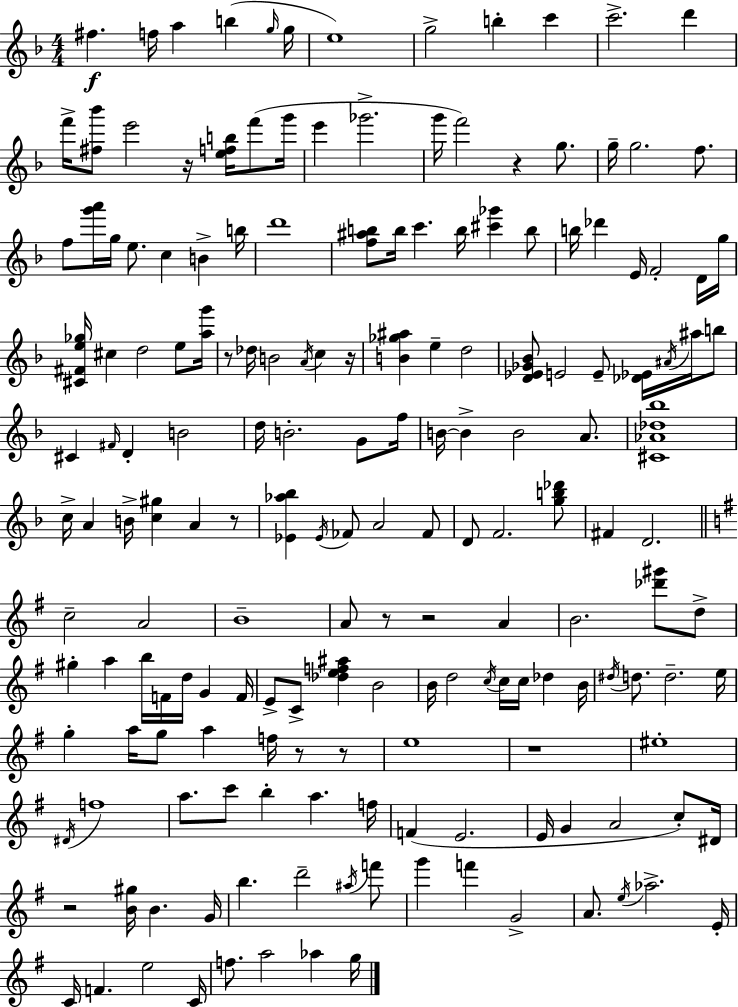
F#5/q. F5/s A5/q B5/q {G5/s} G5/s E5/w G5/h B5/q C6/q C6/h. D6/q F6/s [F#5,Bb6]/e E6/h R/s [E5,F5,B5]/s F6/e G6/s E6/q Gb6/h. G6/s F6/h R/q G5/e. G5/s G5/h. F5/e. F5/e [G6,A6]/s G5/s E5/e. C5/q B4/q B5/s D6/w [F5,A#5,B5]/e B5/s C6/q. B5/s [C#6,Gb6]/q B5/e B5/s Db6/q E4/s F4/h D4/s G5/s [C#4,F#4,E5,Gb5]/s C#5/q D5/h E5/e [A5,G6]/s R/e Db5/s B4/h {A4/s} C5/q R/s [B4,Gb5,A#5]/q E5/q D5/h [D4,Eb4,Gb4,Bb4]/e E4/h E4/e [Db4,Eb4]/s {A#4/s} A#5/s B5/e C#4/q {F#4/s} D4/q B4/h D5/s B4/h. G4/e F5/s B4/s B4/q B4/h A4/e. [C#4,Ab4,Db5,Bb5]/w C5/s A4/q B4/s [C5,G#5]/q A4/q R/e [Eb4,Ab5,Bb5]/q {Eb4/s} Fb4/e A4/h Fb4/e D4/e F4/h. [G5,B5,Db6]/e F#4/q D4/h. C5/h A4/h B4/w A4/e R/e R/h A4/q B4/h. [Db6,G#6]/e D5/e G#5/q A5/q B5/s F4/s D5/s G4/q F4/s E4/e C4/e [Db5,E5,F5,A#5]/q B4/h B4/s D5/h {C5/s} C5/s C5/s Db5/q B4/s {D#5/s} D5/e. D5/h. E5/s G5/q A5/s G5/e A5/q F5/s R/e R/e E5/w R/w E#5/w {D#4/s} F5/w A5/e. C6/e B5/q A5/q. F5/s F4/q E4/h. E4/s G4/q A4/h C5/e D#4/s R/h [B4,G#5]/s B4/q. G4/s B5/q. D6/h {A#5/s} F6/e G6/q F6/q G4/h A4/e. {E5/s} Ab5/h. E4/s C4/s F4/q. E5/h C4/s F5/e. A5/h Ab5/q G5/s